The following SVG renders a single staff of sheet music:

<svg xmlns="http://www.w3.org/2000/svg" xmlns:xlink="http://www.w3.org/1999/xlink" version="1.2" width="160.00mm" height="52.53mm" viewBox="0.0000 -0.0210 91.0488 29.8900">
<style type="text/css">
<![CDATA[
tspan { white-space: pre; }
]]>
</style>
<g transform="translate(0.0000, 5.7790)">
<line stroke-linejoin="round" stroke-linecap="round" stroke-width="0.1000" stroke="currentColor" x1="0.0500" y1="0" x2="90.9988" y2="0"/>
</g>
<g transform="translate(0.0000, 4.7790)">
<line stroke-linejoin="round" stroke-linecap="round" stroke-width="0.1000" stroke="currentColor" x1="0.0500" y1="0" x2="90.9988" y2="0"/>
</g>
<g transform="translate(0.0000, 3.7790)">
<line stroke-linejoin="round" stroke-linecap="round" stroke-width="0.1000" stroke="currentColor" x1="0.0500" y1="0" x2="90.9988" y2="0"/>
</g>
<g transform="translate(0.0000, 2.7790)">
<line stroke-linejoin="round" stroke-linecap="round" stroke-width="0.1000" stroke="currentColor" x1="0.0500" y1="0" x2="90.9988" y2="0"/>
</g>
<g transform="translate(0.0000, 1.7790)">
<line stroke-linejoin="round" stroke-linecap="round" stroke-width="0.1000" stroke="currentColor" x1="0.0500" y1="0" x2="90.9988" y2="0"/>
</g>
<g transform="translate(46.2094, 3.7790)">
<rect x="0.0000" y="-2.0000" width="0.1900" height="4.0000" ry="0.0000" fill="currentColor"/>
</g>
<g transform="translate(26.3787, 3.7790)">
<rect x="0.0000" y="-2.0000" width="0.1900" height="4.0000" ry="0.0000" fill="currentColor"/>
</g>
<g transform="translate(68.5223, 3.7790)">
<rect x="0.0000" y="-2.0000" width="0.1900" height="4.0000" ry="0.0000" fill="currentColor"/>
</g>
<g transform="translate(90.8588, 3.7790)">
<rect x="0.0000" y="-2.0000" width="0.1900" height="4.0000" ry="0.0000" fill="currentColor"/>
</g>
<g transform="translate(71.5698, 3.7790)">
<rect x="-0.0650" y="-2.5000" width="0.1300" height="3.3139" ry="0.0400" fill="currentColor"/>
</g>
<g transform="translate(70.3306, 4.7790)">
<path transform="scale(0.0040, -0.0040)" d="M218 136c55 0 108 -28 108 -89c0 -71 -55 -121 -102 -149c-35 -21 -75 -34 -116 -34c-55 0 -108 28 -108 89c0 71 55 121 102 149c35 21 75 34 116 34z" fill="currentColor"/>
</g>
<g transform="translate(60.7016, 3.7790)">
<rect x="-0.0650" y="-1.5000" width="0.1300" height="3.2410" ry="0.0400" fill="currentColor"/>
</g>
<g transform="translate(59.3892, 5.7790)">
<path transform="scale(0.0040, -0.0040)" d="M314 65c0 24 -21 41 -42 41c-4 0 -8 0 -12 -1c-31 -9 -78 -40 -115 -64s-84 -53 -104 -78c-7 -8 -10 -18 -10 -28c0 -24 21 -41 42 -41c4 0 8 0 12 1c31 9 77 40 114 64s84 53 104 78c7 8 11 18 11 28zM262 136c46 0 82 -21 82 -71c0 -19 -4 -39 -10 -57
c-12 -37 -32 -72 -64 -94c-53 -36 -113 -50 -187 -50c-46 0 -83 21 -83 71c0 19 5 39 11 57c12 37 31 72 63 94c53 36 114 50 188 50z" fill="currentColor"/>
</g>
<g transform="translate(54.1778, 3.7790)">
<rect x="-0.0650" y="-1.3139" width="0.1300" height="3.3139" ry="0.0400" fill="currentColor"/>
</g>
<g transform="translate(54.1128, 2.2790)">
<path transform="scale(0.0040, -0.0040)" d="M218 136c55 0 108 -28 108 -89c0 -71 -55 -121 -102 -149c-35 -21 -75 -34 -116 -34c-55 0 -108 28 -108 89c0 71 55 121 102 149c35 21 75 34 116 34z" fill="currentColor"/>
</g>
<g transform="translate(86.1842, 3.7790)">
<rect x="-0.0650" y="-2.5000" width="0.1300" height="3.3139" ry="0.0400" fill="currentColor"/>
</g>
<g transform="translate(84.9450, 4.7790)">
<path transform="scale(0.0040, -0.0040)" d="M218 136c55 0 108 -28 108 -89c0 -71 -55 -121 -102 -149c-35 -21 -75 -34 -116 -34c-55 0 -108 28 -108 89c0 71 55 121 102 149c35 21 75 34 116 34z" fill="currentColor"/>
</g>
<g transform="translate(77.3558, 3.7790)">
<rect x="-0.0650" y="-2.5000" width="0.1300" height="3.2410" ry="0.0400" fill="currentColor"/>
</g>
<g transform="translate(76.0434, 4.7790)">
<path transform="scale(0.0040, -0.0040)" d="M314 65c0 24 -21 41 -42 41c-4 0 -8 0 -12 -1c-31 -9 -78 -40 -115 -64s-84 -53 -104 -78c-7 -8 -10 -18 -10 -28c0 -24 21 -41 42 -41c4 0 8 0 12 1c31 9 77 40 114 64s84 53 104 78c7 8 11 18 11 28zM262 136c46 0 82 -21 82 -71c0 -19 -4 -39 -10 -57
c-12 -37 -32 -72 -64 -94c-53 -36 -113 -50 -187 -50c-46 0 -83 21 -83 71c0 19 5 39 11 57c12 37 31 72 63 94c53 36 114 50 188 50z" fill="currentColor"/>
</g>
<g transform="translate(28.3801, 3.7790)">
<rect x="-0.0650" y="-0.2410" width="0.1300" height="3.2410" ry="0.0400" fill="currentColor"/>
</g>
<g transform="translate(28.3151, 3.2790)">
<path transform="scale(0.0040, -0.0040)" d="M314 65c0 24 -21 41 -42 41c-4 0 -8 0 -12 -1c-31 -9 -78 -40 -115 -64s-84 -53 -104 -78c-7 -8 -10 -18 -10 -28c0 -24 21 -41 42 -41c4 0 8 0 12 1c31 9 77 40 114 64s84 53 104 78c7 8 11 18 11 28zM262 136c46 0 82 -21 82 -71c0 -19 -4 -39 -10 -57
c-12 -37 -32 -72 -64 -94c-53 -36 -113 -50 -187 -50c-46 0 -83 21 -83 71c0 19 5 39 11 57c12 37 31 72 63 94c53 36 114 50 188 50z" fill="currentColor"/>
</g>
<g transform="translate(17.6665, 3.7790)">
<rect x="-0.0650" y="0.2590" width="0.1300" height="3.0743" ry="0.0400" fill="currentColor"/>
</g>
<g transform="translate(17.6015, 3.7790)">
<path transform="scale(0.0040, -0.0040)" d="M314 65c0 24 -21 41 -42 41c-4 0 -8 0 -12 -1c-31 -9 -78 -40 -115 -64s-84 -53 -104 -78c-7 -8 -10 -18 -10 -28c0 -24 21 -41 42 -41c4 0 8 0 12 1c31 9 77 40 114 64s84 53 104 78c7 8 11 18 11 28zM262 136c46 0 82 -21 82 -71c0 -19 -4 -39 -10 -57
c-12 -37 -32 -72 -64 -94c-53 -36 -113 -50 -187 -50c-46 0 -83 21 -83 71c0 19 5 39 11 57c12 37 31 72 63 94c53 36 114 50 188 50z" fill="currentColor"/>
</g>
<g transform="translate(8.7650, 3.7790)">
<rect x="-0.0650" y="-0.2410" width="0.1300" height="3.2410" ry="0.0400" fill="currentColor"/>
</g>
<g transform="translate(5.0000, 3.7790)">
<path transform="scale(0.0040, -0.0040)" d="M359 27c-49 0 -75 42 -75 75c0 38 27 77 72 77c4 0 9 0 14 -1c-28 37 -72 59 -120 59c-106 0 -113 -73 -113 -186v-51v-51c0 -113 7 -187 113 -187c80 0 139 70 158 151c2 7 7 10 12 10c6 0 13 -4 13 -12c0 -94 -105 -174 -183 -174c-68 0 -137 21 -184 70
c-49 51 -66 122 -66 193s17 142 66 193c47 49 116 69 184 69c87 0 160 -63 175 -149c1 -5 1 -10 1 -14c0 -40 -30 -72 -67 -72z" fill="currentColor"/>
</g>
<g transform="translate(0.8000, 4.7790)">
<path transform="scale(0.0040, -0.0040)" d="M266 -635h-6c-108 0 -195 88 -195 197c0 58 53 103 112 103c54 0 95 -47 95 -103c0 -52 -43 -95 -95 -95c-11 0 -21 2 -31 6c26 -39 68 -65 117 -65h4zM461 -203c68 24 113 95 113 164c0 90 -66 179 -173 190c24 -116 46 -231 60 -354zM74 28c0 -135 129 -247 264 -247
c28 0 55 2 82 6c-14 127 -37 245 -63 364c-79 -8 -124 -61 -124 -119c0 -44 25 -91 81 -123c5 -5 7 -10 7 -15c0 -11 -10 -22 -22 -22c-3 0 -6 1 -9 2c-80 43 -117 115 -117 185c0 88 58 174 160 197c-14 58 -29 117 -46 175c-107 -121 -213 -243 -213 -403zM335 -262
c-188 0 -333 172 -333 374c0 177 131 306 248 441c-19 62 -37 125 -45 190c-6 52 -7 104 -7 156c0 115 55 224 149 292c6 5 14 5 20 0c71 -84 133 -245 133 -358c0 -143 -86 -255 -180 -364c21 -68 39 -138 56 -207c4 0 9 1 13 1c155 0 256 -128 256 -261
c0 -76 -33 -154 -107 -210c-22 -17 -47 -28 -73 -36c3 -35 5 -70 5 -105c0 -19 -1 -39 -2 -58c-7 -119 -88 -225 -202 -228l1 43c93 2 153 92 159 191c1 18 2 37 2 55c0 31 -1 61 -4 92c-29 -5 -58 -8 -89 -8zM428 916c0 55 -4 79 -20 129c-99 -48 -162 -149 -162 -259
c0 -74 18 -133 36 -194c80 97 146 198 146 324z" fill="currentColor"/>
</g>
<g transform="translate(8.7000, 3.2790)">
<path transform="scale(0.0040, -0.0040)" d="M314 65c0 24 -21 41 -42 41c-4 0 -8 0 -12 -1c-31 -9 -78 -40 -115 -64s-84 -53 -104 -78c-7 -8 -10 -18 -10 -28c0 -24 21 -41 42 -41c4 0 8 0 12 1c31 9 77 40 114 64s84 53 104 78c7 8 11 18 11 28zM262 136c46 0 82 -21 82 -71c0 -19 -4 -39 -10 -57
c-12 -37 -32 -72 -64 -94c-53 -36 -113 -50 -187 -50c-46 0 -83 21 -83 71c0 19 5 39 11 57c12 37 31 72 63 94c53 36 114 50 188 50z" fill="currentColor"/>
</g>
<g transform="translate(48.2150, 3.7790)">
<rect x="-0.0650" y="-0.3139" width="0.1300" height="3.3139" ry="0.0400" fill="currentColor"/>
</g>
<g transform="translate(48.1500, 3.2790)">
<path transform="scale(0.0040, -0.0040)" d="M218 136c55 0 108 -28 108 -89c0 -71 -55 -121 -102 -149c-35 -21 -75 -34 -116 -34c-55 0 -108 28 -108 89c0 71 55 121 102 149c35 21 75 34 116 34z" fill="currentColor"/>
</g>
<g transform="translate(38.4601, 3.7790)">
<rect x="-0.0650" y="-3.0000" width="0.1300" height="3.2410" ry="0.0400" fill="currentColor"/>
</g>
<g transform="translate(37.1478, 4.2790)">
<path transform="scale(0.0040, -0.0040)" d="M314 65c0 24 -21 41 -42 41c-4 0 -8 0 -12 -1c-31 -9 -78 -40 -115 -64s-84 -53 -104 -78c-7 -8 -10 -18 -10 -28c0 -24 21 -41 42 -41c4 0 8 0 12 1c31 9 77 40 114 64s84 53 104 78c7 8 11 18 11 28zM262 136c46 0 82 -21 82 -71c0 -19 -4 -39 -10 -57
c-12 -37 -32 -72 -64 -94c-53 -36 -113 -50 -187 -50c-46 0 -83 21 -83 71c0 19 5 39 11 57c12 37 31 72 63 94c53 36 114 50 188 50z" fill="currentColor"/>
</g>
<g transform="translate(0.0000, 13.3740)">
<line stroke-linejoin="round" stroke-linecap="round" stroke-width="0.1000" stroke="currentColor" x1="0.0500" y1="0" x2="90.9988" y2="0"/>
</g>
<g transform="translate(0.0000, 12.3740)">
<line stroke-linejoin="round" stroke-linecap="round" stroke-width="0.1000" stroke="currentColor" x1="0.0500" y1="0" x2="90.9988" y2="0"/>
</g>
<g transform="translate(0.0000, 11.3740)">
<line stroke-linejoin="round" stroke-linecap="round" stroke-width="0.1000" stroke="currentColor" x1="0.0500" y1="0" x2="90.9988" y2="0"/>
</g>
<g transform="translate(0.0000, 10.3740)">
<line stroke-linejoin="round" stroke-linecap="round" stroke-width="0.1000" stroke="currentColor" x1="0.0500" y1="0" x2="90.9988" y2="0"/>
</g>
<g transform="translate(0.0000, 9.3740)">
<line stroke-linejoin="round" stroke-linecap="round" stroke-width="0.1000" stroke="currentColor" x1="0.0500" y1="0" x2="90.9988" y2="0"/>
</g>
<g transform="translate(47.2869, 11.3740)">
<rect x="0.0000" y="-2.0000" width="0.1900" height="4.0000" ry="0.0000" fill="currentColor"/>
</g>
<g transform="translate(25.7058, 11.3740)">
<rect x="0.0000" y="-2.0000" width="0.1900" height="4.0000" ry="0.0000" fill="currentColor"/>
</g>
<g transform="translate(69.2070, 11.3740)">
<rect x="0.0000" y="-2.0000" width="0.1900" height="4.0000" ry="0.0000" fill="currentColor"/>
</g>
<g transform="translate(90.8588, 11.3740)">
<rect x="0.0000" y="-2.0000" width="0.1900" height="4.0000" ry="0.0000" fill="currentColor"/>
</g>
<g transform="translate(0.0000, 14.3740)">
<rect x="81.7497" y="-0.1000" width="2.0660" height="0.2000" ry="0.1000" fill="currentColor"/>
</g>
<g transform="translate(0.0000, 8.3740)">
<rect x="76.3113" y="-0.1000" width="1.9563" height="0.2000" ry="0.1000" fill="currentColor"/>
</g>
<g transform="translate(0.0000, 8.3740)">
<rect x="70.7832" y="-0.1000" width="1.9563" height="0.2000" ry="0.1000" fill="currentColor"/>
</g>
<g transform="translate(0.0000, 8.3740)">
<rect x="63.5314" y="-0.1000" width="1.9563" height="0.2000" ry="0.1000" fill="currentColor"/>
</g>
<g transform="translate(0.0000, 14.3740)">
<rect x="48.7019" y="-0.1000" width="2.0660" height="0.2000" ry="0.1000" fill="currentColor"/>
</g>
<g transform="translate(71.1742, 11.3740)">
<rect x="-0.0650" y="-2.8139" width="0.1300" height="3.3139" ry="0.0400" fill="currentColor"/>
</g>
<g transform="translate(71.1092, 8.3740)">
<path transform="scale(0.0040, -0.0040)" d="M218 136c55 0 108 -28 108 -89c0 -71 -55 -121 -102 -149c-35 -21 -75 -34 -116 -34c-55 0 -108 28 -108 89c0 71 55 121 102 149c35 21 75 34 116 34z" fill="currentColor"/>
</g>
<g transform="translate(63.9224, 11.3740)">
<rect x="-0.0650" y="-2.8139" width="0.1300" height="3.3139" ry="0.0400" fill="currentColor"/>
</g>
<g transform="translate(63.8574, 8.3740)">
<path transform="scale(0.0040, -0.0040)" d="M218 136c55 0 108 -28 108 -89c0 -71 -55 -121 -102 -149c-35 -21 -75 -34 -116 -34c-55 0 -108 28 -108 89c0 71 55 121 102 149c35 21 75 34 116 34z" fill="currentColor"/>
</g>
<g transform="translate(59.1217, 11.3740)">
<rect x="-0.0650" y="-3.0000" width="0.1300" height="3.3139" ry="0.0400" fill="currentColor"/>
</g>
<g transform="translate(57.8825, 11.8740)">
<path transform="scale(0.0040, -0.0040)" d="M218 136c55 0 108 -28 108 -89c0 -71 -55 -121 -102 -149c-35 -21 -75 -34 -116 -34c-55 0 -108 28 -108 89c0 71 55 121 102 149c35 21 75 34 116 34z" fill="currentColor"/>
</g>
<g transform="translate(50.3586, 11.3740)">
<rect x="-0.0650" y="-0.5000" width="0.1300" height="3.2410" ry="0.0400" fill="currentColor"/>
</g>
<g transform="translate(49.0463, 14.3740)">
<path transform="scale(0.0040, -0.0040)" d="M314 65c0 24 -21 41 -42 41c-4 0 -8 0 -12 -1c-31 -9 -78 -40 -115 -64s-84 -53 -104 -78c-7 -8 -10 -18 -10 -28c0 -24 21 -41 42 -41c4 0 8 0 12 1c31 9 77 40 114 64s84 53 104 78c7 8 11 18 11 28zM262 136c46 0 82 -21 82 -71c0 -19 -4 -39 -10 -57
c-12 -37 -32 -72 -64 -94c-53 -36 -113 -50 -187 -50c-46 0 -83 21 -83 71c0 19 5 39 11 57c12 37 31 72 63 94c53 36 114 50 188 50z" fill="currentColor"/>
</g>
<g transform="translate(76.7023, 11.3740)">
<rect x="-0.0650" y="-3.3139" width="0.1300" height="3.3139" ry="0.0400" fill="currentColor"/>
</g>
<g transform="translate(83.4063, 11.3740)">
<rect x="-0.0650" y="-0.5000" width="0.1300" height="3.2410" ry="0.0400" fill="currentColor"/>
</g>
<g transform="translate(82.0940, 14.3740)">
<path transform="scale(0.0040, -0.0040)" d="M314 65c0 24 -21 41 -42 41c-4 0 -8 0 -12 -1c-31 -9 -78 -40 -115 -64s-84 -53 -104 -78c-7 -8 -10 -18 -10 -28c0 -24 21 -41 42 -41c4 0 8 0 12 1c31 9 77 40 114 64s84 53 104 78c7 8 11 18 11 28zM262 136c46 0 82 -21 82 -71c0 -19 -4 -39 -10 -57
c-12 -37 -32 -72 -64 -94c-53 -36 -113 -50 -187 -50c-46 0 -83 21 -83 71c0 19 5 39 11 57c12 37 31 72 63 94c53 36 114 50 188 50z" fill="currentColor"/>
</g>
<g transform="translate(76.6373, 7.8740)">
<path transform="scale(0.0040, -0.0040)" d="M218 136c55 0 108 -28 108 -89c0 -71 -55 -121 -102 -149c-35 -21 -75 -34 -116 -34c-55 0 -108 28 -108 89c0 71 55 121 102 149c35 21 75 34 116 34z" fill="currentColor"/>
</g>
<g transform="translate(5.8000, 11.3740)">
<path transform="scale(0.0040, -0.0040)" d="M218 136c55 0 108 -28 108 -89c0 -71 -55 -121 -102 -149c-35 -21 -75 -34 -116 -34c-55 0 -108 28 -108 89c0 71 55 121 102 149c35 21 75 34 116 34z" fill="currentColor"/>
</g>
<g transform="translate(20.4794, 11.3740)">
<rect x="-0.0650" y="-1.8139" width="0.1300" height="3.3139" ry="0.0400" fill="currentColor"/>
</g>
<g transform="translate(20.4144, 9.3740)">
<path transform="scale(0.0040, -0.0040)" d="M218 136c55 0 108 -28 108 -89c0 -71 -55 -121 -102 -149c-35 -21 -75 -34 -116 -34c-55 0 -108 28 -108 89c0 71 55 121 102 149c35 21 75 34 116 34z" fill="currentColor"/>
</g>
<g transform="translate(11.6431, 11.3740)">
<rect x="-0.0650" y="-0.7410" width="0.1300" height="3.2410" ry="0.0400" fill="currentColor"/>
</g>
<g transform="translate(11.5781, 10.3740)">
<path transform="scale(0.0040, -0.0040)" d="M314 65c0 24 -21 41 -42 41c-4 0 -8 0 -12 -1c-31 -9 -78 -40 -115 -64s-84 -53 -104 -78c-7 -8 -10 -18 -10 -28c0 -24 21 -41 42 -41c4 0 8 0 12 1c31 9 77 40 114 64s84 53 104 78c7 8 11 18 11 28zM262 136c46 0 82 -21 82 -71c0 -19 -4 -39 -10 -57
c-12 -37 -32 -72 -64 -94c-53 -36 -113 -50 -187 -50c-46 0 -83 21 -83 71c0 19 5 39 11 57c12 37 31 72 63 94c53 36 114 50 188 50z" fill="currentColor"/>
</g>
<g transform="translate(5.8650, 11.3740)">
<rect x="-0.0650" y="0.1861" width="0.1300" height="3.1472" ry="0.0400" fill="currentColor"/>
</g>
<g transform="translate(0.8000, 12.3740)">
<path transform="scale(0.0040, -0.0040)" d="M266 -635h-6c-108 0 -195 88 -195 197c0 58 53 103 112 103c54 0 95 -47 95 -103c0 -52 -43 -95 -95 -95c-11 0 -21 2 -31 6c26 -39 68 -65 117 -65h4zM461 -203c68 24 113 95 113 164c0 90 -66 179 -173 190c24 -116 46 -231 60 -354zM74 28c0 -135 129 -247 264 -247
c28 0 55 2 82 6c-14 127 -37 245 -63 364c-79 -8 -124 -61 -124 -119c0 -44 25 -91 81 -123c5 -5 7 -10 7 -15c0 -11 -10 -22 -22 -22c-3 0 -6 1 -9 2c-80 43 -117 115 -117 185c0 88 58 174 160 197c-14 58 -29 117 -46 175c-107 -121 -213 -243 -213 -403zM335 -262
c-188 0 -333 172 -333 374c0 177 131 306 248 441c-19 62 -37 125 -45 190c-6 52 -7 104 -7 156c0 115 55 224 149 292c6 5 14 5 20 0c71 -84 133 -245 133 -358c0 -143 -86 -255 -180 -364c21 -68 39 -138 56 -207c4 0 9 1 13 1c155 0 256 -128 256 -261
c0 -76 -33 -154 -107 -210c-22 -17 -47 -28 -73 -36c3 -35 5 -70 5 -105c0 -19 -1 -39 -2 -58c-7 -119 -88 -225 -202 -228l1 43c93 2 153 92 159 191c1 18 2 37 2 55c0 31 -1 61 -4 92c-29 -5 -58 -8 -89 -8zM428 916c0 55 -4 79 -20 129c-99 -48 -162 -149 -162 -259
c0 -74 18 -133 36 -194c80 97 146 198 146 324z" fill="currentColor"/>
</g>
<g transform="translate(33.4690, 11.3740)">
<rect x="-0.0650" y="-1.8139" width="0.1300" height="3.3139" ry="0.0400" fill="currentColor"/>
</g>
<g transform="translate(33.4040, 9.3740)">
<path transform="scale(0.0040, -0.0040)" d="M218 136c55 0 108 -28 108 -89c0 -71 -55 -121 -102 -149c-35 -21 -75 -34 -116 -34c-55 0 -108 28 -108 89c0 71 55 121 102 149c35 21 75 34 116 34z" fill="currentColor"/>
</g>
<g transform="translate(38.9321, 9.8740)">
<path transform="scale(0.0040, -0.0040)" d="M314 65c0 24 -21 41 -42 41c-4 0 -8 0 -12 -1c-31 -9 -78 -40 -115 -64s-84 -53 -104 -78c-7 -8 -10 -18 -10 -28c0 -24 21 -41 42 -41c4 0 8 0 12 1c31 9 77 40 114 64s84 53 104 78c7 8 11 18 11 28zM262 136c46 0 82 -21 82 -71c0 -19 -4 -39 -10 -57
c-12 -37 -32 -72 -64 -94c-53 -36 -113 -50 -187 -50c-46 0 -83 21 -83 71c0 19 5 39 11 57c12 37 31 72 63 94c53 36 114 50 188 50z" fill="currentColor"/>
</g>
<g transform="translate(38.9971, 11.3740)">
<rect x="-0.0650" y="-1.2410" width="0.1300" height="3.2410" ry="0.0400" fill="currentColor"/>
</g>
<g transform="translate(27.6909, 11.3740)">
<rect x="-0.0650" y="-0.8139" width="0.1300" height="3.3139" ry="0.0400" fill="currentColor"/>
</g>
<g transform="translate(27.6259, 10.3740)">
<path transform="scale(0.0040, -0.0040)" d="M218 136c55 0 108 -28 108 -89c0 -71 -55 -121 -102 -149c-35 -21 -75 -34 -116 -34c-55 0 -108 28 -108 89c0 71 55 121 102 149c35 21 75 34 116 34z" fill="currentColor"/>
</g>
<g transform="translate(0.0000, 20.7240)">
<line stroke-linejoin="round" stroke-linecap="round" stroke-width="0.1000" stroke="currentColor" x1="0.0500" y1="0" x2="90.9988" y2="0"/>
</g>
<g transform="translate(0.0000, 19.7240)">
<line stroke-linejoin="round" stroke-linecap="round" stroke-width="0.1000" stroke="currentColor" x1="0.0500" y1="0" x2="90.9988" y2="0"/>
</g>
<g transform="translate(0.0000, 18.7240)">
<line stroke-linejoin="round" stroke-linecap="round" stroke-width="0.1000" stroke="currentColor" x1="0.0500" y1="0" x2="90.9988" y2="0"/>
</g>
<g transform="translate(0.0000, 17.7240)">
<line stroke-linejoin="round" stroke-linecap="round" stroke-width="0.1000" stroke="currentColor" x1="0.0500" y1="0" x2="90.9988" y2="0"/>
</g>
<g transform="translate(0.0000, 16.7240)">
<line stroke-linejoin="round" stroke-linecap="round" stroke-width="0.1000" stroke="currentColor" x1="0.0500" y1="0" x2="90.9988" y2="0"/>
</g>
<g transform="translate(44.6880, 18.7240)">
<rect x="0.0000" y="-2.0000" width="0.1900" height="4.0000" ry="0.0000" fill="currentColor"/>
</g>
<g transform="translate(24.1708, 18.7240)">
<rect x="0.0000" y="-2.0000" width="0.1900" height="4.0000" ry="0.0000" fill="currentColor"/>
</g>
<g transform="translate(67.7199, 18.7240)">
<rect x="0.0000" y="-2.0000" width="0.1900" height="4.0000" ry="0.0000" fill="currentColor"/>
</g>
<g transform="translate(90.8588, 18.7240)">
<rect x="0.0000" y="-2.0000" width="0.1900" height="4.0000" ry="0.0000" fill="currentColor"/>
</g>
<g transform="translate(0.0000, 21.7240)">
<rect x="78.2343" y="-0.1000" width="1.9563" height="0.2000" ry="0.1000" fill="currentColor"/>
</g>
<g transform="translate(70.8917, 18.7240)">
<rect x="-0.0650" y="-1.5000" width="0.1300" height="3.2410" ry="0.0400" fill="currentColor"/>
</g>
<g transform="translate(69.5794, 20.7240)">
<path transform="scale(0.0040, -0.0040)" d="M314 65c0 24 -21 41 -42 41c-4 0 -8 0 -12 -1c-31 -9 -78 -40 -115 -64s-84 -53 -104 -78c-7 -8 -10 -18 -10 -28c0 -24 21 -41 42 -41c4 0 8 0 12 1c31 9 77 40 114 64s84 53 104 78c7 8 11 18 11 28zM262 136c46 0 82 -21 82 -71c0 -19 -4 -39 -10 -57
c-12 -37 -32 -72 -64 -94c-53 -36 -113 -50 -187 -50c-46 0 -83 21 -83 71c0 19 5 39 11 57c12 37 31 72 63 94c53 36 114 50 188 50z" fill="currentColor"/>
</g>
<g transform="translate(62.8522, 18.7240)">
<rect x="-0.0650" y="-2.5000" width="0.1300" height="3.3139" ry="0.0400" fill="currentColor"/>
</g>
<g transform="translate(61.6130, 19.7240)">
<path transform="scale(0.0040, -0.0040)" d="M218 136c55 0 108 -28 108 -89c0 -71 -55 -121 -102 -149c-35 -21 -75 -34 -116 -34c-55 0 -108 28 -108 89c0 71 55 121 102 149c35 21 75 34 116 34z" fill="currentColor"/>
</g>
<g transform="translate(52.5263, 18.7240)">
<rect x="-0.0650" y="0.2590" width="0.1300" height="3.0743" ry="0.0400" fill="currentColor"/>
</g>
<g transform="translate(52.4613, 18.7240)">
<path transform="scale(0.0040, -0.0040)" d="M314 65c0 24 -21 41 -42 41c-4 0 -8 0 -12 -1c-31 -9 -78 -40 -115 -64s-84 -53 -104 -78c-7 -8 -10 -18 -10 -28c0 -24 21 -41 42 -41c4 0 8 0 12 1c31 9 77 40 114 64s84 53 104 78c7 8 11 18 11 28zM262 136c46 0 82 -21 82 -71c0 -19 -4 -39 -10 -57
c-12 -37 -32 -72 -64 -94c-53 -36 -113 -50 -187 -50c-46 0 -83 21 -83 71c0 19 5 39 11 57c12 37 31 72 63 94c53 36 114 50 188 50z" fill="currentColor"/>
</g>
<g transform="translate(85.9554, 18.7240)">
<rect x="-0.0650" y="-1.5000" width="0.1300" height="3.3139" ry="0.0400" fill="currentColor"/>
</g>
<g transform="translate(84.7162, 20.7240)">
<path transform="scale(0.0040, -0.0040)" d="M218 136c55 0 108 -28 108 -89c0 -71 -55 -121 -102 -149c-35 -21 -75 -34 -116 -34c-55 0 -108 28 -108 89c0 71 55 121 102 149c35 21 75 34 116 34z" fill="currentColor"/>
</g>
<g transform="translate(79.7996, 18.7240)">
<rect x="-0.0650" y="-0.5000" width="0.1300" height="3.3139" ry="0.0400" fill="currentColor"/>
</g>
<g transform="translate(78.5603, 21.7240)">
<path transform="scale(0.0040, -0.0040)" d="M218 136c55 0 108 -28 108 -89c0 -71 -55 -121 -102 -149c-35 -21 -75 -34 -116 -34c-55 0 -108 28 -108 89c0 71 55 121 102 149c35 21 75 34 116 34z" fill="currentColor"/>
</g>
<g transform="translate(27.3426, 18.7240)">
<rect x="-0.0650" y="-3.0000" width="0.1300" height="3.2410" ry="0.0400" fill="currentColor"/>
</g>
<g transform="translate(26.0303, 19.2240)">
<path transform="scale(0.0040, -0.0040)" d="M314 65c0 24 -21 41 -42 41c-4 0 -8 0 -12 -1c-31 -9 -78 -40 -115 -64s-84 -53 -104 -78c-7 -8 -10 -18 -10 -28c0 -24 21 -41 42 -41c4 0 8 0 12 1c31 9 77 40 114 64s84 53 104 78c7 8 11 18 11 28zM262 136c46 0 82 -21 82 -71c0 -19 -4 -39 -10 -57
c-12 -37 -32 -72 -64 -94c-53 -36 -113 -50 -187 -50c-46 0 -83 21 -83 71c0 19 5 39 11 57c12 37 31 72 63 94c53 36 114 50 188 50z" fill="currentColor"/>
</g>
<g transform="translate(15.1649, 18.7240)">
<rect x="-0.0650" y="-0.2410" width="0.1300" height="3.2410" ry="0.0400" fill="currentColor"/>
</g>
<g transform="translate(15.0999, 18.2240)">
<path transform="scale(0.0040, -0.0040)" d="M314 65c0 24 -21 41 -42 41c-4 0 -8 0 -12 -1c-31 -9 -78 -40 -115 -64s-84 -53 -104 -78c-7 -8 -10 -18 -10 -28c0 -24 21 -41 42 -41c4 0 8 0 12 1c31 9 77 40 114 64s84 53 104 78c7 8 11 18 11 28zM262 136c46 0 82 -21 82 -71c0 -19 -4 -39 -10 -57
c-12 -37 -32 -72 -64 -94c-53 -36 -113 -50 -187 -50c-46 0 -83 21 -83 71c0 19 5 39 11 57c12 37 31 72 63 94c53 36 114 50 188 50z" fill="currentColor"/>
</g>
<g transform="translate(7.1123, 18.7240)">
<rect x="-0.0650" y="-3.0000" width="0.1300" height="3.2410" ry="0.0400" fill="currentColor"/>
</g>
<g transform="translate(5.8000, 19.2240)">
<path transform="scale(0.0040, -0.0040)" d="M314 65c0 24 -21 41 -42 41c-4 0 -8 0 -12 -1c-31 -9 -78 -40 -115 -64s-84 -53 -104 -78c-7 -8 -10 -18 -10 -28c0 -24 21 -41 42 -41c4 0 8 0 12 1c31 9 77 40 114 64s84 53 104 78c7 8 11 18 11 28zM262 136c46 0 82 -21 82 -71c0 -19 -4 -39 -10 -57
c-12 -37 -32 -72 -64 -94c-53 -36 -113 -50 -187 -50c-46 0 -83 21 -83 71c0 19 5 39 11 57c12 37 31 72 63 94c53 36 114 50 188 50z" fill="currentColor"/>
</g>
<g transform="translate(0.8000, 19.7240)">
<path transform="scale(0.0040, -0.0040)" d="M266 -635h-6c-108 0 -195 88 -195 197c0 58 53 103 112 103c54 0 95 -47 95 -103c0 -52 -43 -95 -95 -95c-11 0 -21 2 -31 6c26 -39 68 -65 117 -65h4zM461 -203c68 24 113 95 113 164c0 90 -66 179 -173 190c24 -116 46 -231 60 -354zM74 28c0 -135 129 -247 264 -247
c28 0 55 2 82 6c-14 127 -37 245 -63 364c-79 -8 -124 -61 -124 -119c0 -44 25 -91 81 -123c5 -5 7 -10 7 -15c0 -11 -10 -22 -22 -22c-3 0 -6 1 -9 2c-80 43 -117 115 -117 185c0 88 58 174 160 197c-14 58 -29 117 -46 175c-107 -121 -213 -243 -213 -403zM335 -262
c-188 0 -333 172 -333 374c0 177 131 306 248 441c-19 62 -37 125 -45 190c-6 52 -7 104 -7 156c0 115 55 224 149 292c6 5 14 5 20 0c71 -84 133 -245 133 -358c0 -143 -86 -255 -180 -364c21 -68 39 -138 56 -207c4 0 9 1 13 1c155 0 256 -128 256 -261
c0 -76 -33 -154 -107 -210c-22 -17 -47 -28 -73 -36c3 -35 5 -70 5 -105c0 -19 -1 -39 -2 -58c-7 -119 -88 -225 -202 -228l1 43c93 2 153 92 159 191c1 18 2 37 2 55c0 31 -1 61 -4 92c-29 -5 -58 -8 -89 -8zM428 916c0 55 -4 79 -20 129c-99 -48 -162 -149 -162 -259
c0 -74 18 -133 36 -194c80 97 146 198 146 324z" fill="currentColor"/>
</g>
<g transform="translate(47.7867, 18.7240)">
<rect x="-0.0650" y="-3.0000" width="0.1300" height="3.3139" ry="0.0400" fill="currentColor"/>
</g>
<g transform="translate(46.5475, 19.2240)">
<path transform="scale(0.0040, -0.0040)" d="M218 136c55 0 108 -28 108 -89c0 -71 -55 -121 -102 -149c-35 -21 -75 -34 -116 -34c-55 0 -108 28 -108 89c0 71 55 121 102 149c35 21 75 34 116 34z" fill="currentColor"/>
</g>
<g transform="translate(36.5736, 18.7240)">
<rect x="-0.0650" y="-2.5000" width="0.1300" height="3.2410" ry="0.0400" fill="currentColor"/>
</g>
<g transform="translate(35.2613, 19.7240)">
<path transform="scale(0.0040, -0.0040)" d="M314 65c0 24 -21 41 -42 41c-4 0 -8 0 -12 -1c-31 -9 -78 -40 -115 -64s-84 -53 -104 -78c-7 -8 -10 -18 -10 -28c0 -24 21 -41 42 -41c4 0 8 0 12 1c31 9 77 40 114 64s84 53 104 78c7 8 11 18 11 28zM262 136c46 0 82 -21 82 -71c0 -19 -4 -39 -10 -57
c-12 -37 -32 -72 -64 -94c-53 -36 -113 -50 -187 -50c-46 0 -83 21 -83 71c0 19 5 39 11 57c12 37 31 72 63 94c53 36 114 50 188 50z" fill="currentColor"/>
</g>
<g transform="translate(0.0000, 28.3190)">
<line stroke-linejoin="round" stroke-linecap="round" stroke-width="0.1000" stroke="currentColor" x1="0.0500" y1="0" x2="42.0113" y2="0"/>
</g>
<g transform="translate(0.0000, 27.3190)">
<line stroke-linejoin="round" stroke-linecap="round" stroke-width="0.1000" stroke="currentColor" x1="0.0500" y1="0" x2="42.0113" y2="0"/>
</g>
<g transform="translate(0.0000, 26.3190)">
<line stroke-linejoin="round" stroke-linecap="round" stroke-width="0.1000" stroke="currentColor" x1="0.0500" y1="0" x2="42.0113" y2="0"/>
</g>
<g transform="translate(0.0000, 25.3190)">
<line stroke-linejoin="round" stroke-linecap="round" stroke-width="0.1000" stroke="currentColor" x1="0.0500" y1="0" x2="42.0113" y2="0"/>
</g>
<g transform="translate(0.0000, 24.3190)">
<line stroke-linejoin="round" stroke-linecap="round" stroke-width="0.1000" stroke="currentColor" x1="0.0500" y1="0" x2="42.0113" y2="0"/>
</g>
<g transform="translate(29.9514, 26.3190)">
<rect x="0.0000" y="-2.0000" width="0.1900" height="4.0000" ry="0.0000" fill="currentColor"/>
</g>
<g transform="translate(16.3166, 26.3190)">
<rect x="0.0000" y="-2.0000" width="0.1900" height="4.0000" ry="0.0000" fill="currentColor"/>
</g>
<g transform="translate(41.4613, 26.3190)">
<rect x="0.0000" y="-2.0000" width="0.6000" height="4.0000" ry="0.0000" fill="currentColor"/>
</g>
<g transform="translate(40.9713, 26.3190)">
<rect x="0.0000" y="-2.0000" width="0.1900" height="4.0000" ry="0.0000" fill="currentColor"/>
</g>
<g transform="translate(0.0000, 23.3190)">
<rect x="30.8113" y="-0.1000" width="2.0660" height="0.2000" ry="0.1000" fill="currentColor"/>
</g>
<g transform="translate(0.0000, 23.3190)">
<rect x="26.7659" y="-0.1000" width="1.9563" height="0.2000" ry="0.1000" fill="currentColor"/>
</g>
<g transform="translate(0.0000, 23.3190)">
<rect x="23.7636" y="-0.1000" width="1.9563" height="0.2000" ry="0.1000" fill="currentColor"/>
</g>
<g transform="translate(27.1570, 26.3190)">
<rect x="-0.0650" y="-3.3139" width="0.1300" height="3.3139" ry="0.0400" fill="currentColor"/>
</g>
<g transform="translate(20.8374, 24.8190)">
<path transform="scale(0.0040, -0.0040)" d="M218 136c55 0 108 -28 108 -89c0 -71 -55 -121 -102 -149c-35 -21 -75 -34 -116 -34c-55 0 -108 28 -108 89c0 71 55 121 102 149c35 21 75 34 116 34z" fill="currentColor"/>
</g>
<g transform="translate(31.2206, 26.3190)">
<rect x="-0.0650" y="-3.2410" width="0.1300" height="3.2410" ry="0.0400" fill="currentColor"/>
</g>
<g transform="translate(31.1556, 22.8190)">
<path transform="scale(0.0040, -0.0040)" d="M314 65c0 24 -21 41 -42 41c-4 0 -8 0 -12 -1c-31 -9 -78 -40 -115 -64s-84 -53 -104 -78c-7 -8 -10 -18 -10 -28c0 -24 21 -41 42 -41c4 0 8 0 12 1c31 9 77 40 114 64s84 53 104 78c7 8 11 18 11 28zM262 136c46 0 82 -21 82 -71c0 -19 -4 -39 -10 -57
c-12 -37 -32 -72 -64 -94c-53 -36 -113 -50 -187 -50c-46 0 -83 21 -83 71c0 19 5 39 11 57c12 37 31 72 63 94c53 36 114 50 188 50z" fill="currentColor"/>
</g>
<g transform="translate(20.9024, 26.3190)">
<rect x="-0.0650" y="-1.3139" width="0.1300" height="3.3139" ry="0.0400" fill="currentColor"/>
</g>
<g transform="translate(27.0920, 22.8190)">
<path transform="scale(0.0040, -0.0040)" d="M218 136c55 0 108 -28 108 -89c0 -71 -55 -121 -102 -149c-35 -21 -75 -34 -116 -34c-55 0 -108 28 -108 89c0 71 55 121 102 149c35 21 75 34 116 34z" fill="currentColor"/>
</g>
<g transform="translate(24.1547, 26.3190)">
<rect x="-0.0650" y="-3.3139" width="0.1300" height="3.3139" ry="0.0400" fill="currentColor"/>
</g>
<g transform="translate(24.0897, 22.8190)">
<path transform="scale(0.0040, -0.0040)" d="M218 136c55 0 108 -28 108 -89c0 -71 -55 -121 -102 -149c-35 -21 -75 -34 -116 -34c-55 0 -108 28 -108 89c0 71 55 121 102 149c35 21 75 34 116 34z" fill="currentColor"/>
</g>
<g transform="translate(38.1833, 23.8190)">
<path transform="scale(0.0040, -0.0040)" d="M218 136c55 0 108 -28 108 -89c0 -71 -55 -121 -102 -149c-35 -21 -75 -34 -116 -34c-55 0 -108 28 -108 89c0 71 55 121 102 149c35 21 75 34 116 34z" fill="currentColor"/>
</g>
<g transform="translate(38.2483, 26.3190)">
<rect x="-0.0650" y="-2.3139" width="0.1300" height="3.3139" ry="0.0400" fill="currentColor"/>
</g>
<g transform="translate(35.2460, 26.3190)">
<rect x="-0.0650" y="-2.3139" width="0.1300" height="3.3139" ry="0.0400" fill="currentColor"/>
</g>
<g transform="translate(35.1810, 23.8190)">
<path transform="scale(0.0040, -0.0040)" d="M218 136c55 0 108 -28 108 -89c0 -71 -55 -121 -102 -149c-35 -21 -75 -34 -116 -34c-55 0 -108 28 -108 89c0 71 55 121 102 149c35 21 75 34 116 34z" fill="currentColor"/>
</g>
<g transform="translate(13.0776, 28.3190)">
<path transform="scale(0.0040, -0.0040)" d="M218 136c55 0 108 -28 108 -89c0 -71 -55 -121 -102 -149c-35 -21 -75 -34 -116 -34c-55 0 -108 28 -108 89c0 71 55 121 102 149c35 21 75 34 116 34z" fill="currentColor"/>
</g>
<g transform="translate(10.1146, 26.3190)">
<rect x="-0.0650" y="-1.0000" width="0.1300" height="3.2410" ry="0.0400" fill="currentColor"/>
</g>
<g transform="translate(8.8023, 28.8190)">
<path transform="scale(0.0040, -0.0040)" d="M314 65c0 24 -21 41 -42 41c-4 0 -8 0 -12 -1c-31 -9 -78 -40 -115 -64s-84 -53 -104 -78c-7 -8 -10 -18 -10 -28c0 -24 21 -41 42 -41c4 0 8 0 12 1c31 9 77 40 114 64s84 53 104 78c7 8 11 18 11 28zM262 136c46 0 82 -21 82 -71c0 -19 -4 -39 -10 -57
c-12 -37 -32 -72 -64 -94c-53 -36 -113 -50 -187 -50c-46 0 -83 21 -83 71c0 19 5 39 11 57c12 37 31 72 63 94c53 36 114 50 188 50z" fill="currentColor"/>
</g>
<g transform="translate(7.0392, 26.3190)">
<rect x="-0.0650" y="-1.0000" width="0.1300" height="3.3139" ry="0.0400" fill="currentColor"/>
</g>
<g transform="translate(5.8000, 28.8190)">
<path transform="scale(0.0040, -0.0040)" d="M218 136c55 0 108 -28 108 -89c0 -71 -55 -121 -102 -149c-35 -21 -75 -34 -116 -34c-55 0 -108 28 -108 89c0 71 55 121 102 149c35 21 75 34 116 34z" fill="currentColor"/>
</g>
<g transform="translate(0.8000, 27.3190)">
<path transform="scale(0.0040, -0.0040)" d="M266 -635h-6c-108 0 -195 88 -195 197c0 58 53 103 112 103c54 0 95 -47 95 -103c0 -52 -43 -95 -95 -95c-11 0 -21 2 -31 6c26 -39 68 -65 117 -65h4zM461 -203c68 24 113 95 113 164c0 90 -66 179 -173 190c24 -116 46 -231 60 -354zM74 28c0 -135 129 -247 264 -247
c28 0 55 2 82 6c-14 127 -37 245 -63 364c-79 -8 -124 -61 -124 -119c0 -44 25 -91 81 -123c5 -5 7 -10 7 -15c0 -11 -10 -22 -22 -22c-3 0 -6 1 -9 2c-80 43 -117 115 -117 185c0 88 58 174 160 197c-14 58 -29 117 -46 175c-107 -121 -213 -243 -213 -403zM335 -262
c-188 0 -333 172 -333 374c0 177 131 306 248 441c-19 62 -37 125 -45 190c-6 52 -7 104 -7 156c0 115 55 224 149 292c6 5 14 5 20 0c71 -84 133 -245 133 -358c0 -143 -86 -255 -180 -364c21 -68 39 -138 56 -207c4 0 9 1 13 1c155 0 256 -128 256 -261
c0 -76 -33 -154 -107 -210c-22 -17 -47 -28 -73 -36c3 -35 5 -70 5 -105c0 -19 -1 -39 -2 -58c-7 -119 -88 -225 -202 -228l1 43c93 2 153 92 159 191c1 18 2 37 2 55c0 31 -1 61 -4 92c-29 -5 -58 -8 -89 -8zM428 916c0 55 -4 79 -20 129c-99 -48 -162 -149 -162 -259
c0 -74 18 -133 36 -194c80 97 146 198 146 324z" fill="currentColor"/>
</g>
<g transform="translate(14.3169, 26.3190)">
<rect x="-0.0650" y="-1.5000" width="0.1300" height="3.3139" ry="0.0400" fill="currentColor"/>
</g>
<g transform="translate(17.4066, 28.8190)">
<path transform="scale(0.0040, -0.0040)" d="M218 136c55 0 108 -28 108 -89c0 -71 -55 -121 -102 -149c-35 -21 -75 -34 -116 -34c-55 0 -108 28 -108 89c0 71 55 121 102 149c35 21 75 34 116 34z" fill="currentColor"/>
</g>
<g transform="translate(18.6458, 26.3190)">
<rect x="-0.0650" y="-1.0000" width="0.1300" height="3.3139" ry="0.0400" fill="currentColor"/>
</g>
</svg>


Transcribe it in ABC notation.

X:1
T:
M:C
L:1/8
K:C
c4 B4 | c4 A4 | c2 e2 E4 | G2 G4 G2 |
B2 d4 f2 | d2 f2 e4 | C4 A2 a2 | a2 b2 C4 |
A4 c4 | A4 G4 | A2 B4 G2 | E4 C2 E2 |
D2 D4 E2 | D2 e2 b2 b2 | b4 g2 g2 |]